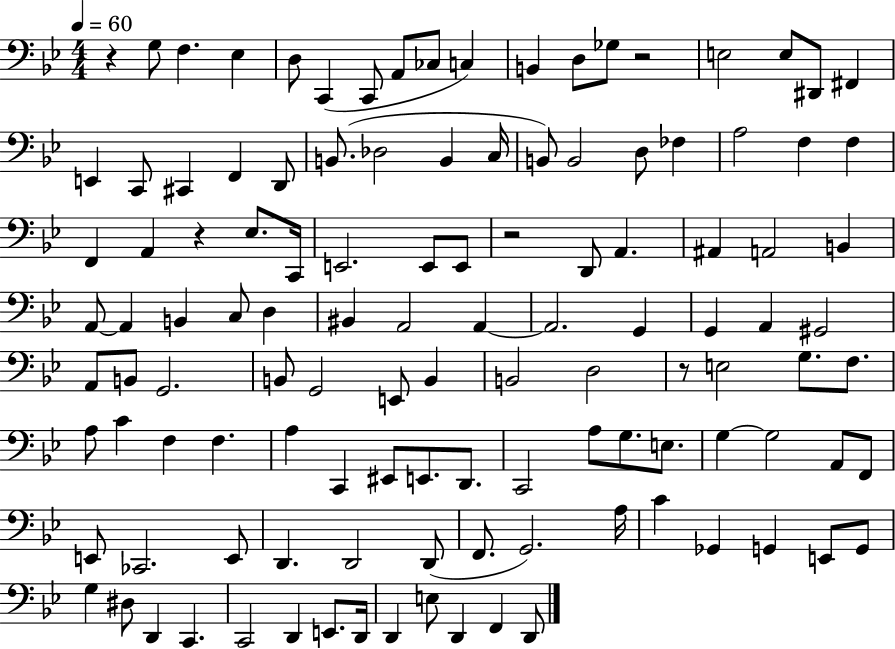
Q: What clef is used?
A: bass